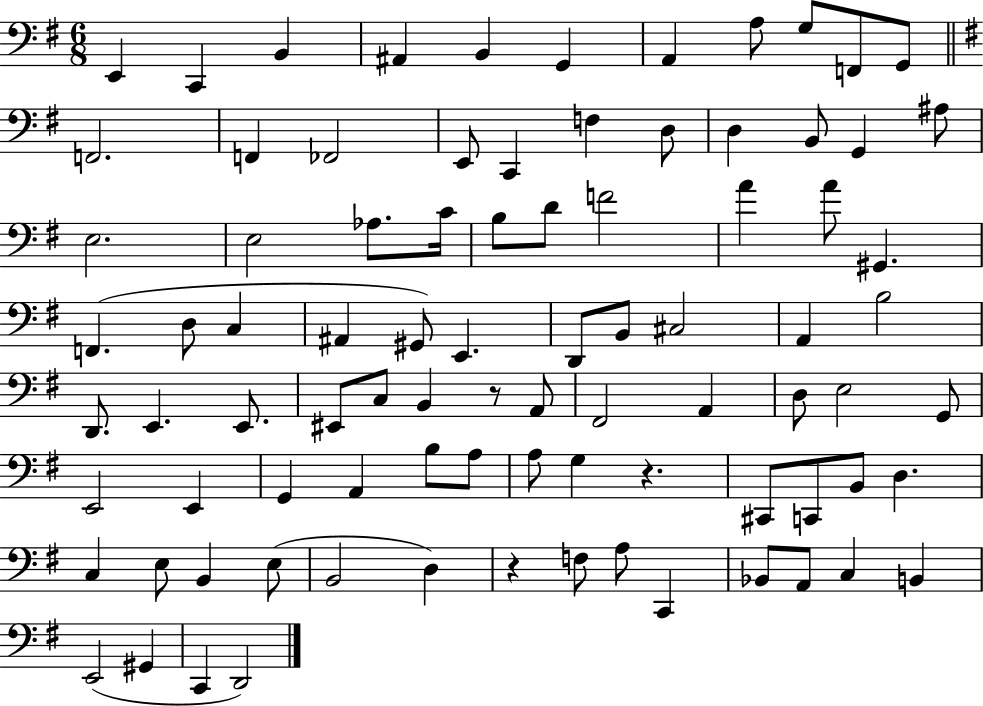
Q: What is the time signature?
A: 6/8